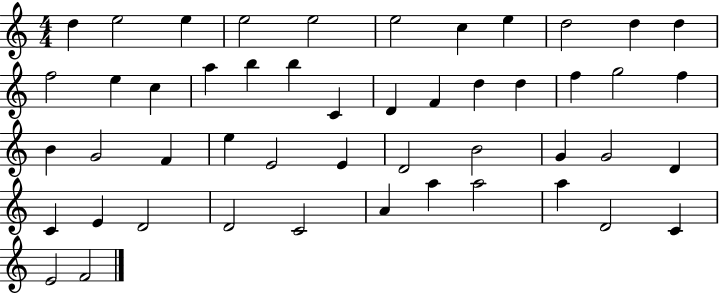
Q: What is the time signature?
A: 4/4